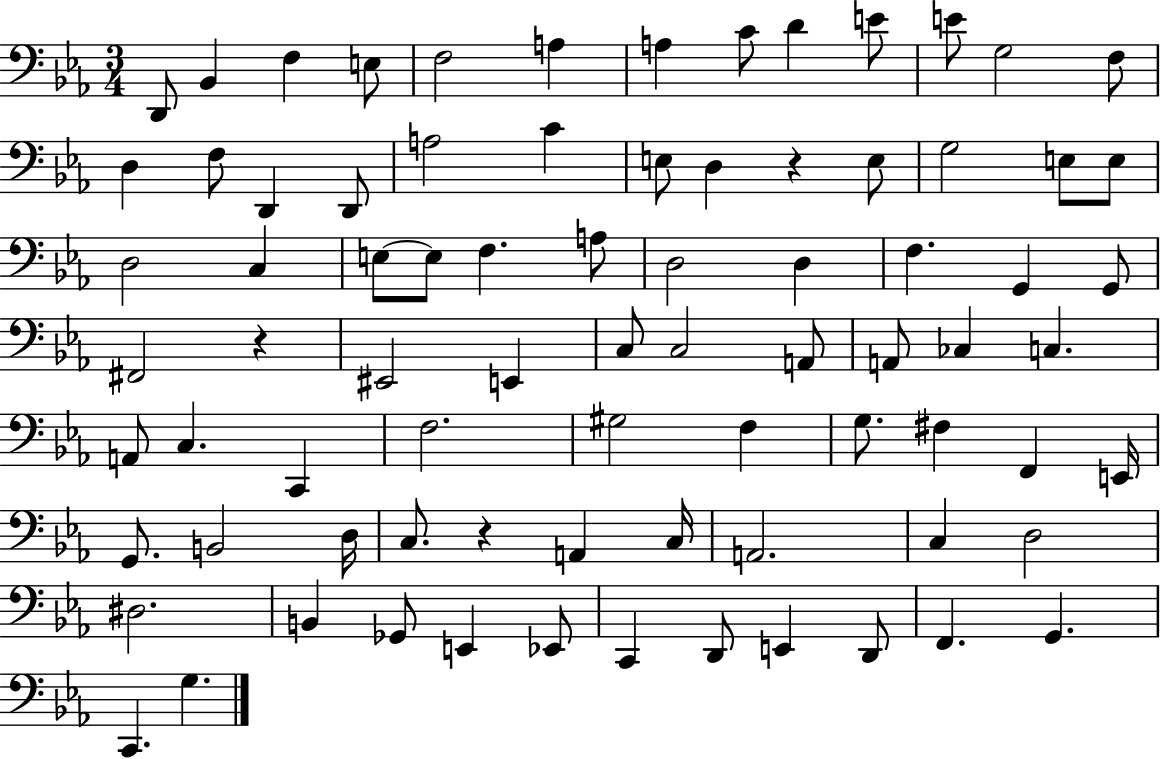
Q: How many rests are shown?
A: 3